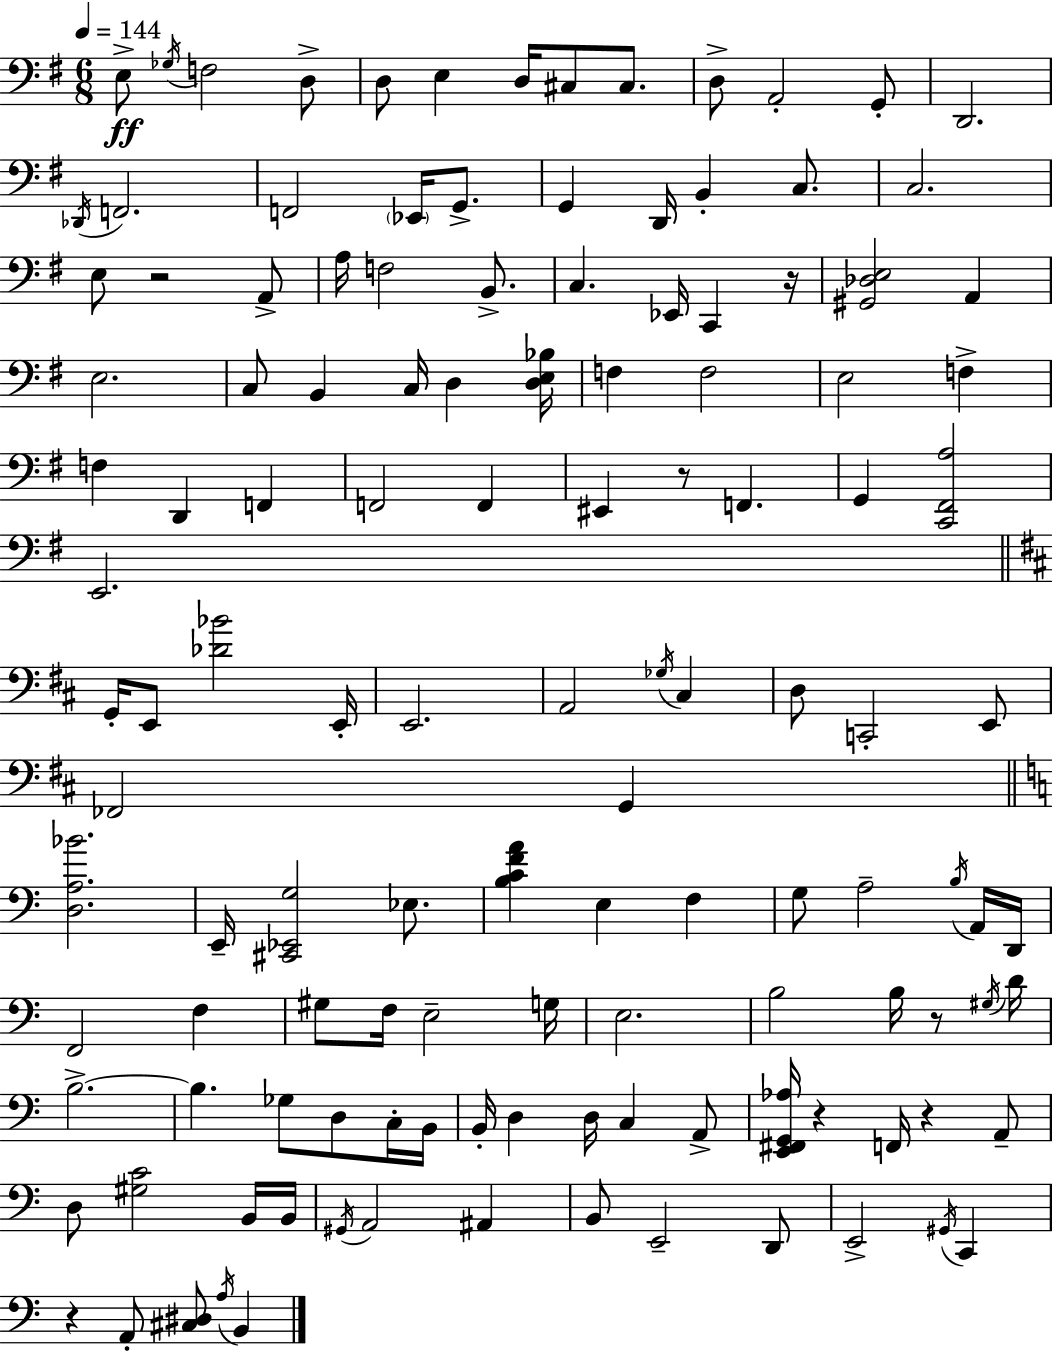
X:1
T:
M:6/8
L:1/8
Q:1/4=144
K:G clef=bass
!ff!!accent!E, {/_G,/2} =F,4 !accent!D, | D, E,2 D,/2 ^C, ^C,3/2 | !accent!D, .A,,4 .G,, | D,,6 |
{/_D,,/2} =F,,6 | =F,,4 _E,,/2 !accent!G,,3/2 | G,,2 D,,/2 .B,,2 C,3/2 | C,6 |
E, z4 !accent!A,, | A,/2 =F,4 !accent!B,,3/2 | C,3 _E,,/2 C,,2 z/2 | [^G,,_D,E,]4 A,,2 |
E,6 | C, B,,2 C,/2 D,2 [D,E,_B,]/2 | =F,2 =F,4 | E,4 !accent!=F,2 |
=F,2 D,,2 =F,,2 | =F,,4 =F,,2 | ^E,,2 z =F,,3 | G,,2 [C,,F,,A,]4 |
E,,6 ||
K:D clef=bass
.G,,/2 E,, [_D_B]4 .E,,/2 | E,,6 | A,,4 {/_G,/2} C,2 | D, .=C,,4 E,, |
_F,,4 G,,2 ||
K:C clef=bass
[D,A,_B]6 | !tenuto!E,,/2 [^C,,_E,,G,]4 _E,3/2 | [B,CFA]2 E,2 F,2 | G, !tenuto!A,4 {/B,/2} A,,/2 D,,/2 |
F,,4 F,2 | ^G, F,/2 !tenuto!E,4 =G,/2 | E,6 | B,4 B,/2 z {/^G,/2} D/2 |
!accent!B,6- | B,3 _G, D, .C,/2 B,,/2 | .B,,/2 D,2 D,/2 C,2 !accent!A,, | [E,,^F,,G,,_A,]/2 z2 =F,,/2 z2 !tenuto!=A,, |
D, [^G,C]4 B,,/2 B,,/2 | {/^G,,/2} A,,4 ^A,,2 | B,, !tenuto!E,,4 D,, | !accent!E,,4 {/^G,,/2} C,,2 |
z2 .A,, [^C,^D,] {/A,/2} B,,2 |]